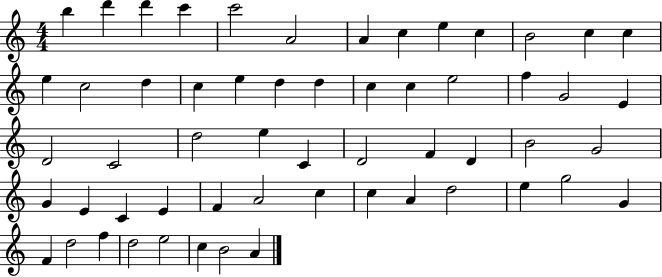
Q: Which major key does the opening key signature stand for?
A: C major